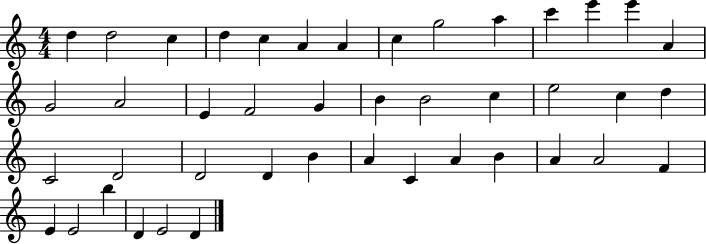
D5/q D5/h C5/q D5/q C5/q A4/q A4/q C5/q G5/h A5/q C6/q E6/q E6/q A4/q G4/h A4/h E4/q F4/h G4/q B4/q B4/h C5/q E5/h C5/q D5/q C4/h D4/h D4/h D4/q B4/q A4/q C4/q A4/q B4/q A4/q A4/h F4/q E4/q E4/h B5/q D4/q E4/h D4/q